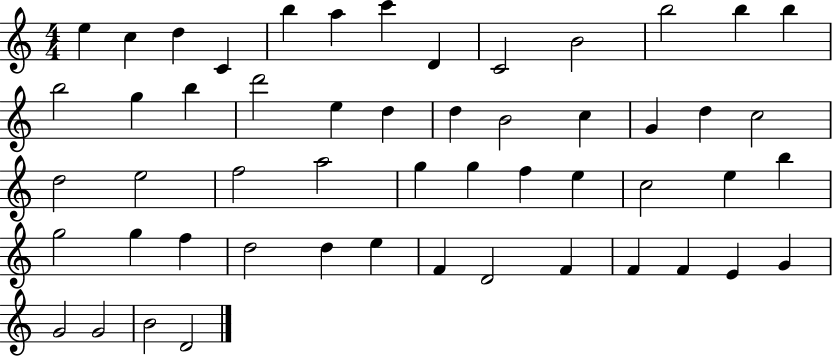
E5/q C5/q D5/q C4/q B5/q A5/q C6/q D4/q C4/h B4/h B5/h B5/q B5/q B5/h G5/q B5/q D6/h E5/q D5/q D5/q B4/h C5/q G4/q D5/q C5/h D5/h E5/h F5/h A5/h G5/q G5/q F5/q E5/q C5/h E5/q B5/q G5/h G5/q F5/q D5/h D5/q E5/q F4/q D4/h F4/q F4/q F4/q E4/q G4/q G4/h G4/h B4/h D4/h